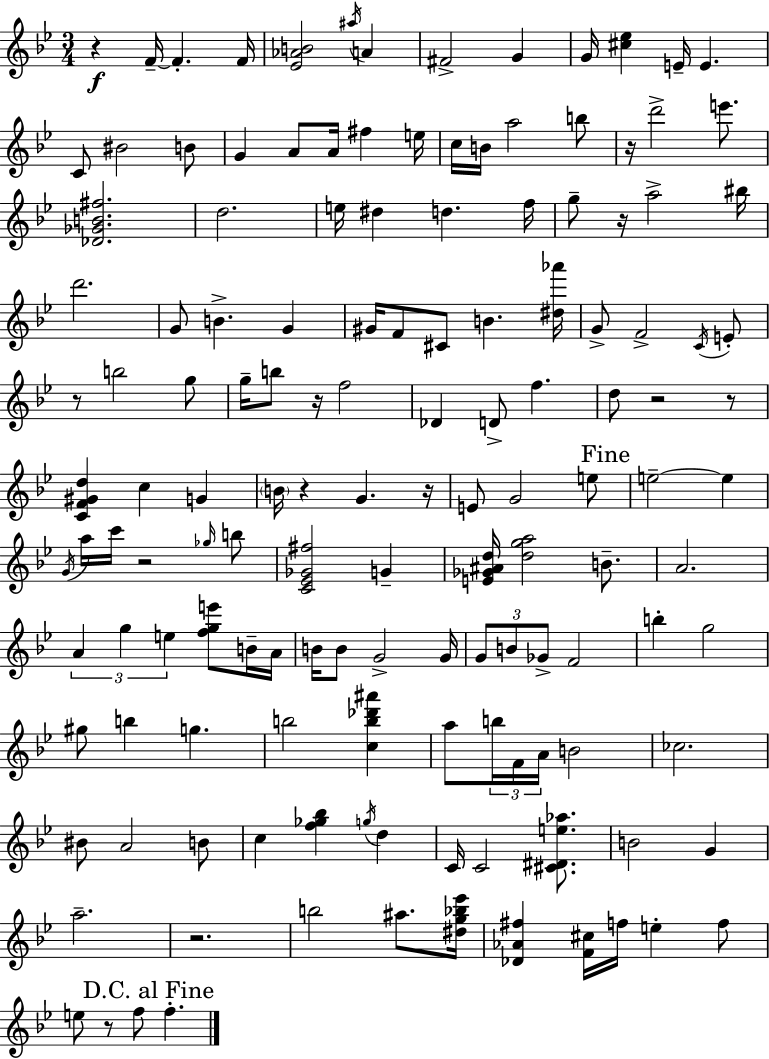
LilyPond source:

{
  \clef treble
  \numericTimeSignature
  \time 3/4
  \key bes \major
  r4\f f'16--~ f'4.-. f'16 | <ees' aes' b'>2 \acciaccatura { ais''16 } a'4 | fis'2-> g'4 | g'16 <cis'' ees''>4 e'16-- e'4. | \break c'8 bis'2 b'8 | g'4 a'8 a'16 fis''4 e''16 | c''16 b'16 a''2 b''8 | r16 d'''2-> e'''8. | \break <des' ges' b' fis''>2. | d''2. | e''16 dis''4 d''4. f''16 | g''8-- r16 a''2-> bis''16 | \break d'''2. | g'8 b'4.-> g'4 | gis'16 f'8 cis'8 b'4. <dis'' aes'''>16 | g'8-> f'2-> \acciaccatura { c'16 } e'8-. | \break r8 b''2 g''8 | g''16-- b''8 r16 f''2 | des'4 d'8-> f''4. | d''8 r2 r8 | \break <c' f' gis' d''>4 c''4 g'4 | \parenthesize b'16 r4 g'4. r16 | e'8 g'2 e''8 | \once \override Score.RehearsalMark.break-visibility = #begin-of-line-invisible \once \override Score.RehearsalMark.self-alignment-X = #RIGHT \mark "Fine" e''2--~ e''4 | \break \acciaccatura { g'16 } a''16 c'''16 r2 \grace { ges''16 } b''8 | <c' ees' ges' fis''>2 g'4-- | <e' ges' ais' d''>16 <d'' g'' a''>2 b'8.-- | a'2. | \break \tuplet 3/2 { a'4 g''4 e''4 } <f'' g'' e'''>8 b'16-- a'16 | b'16 b'8 g'2-> g'16 | \tuplet 3/2 { g'8 b'8 ges'8-> } f'2 | b''4-. g''2 | \break gis''8 b''4 g''4. | b''2 <c'' b'' des''' ais'''>4 | a''8 \tuplet 3/2 { b''16 f'16 a'16 } b'2 | ces''2. | \break bis'8 a'2 b'8 | c''4 <f'' ges'' bes''>4 \acciaccatura { g''16 } d''4 | c'16 c'2 <cis' dis' e'' aes''>8. | b'2 g'4 | \break a''2.-- | r2. | b''2 ais''8. <dis'' g'' bes'' ees'''>16 | <des' aes' fis''>4 <f' cis''>16 f''16 e''4-. f''8 | \break e''8 r8 f''8 f''4.-. | \once \override Score.RehearsalMark.break-visibility = #begin-of-line-invisible \once \override Score.RehearsalMark.self-alignment-X = #RIGHT \mark "D.C. al Fine" \bar "|."
}